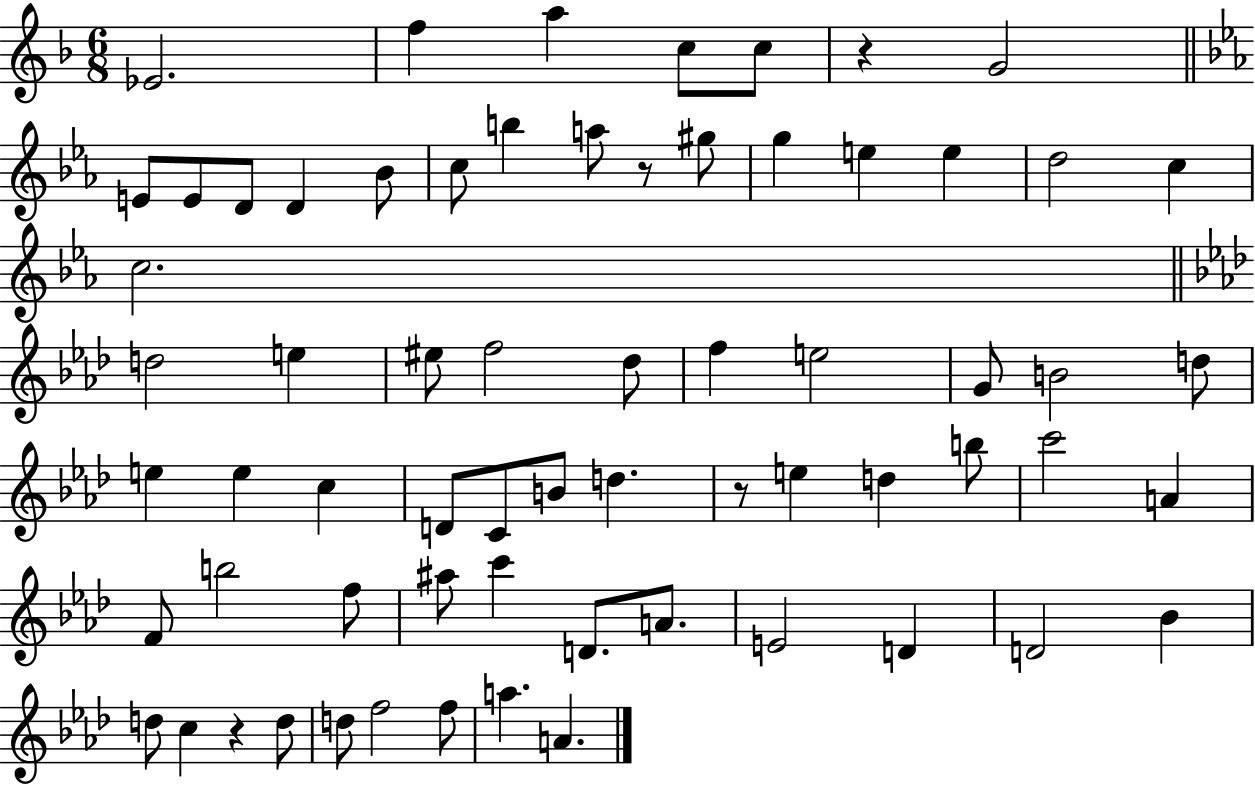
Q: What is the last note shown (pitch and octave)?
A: A4